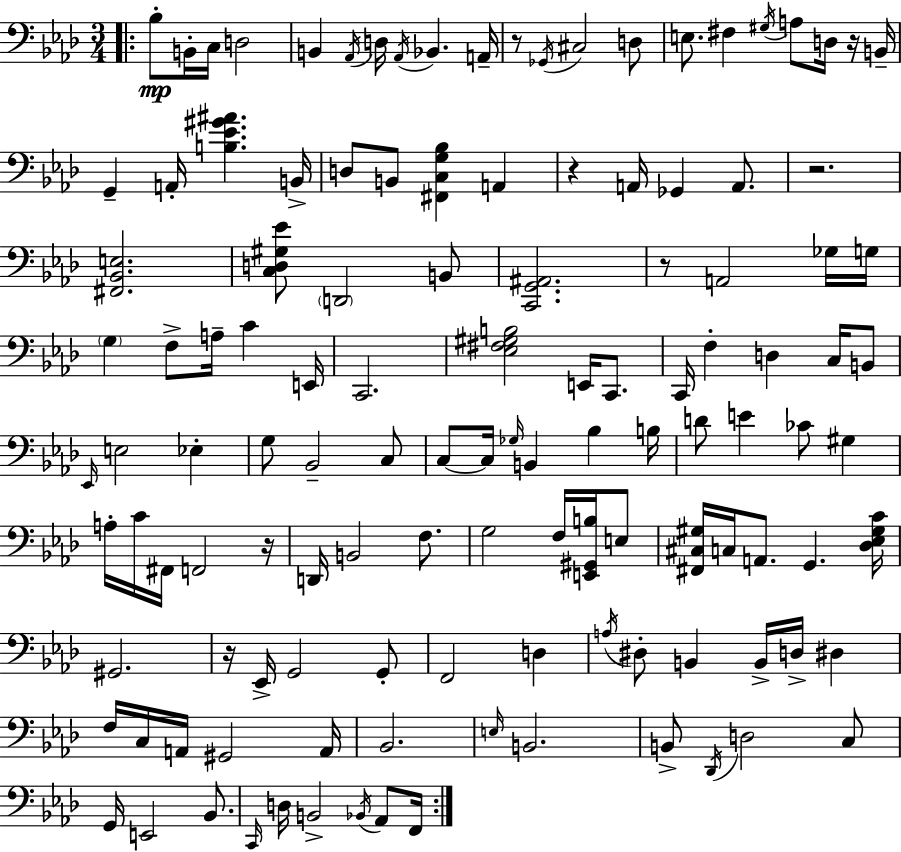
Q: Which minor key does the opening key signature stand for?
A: F minor